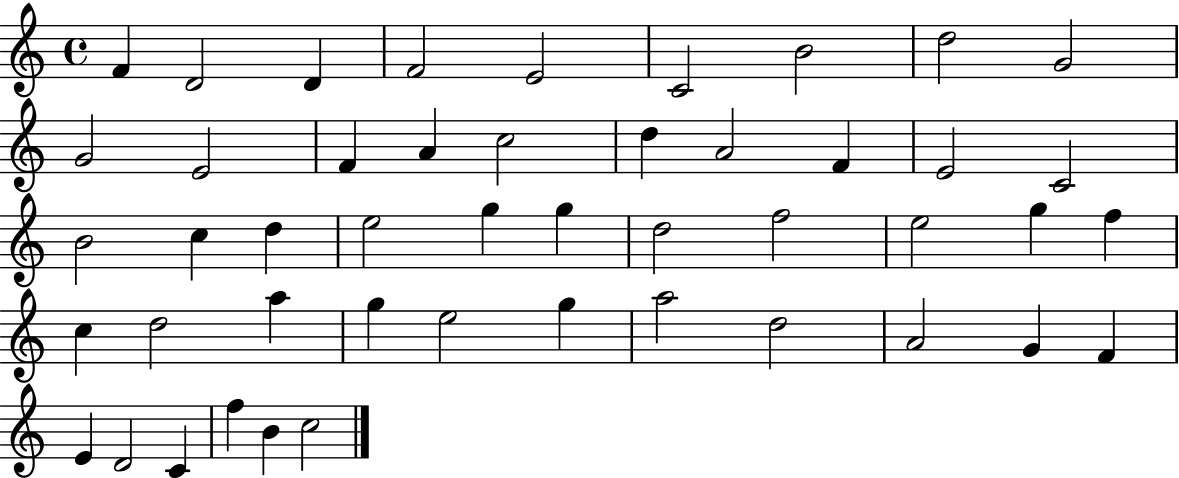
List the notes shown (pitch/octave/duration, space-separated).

F4/q D4/h D4/q F4/h E4/h C4/h B4/h D5/h G4/h G4/h E4/h F4/q A4/q C5/h D5/q A4/h F4/q E4/h C4/h B4/h C5/q D5/q E5/h G5/q G5/q D5/h F5/h E5/h G5/q F5/q C5/q D5/h A5/q G5/q E5/h G5/q A5/h D5/h A4/h G4/q F4/q E4/q D4/h C4/q F5/q B4/q C5/h